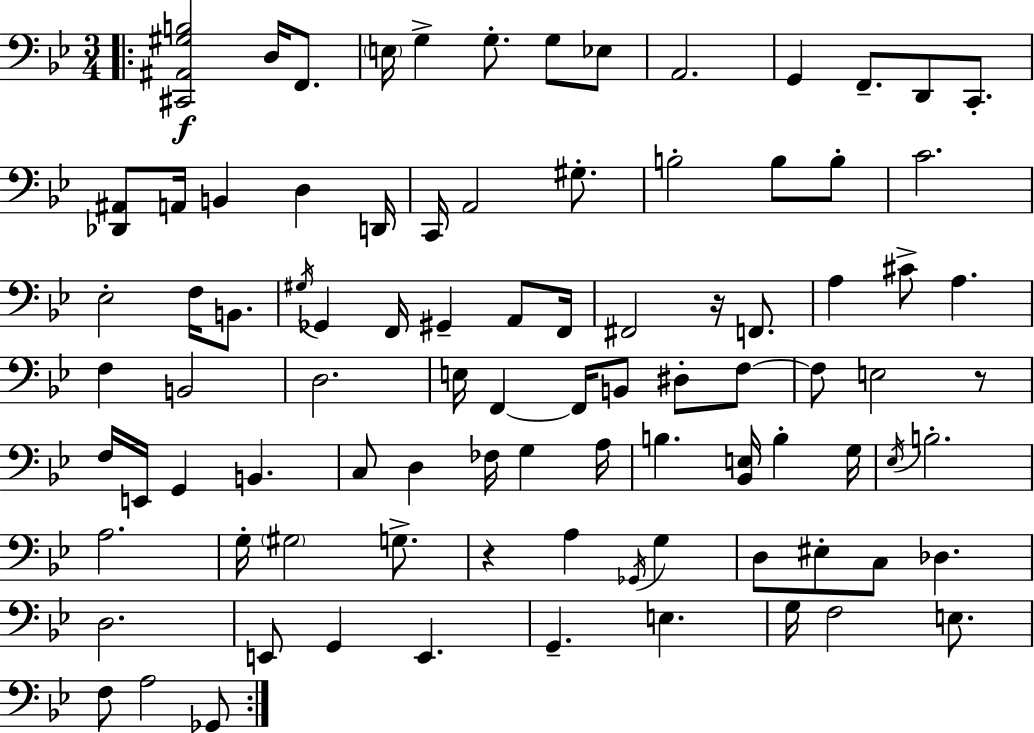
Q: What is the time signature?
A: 3/4